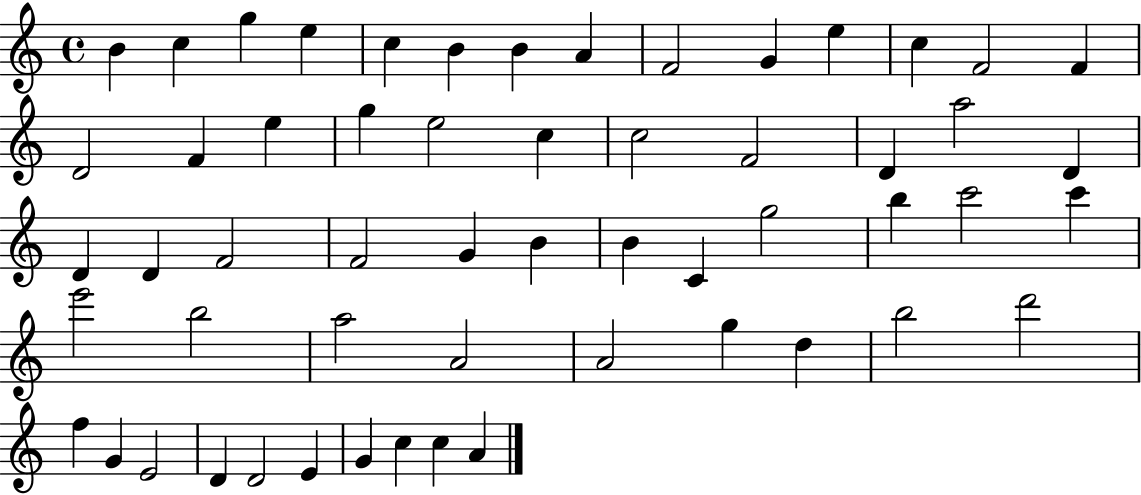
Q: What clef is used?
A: treble